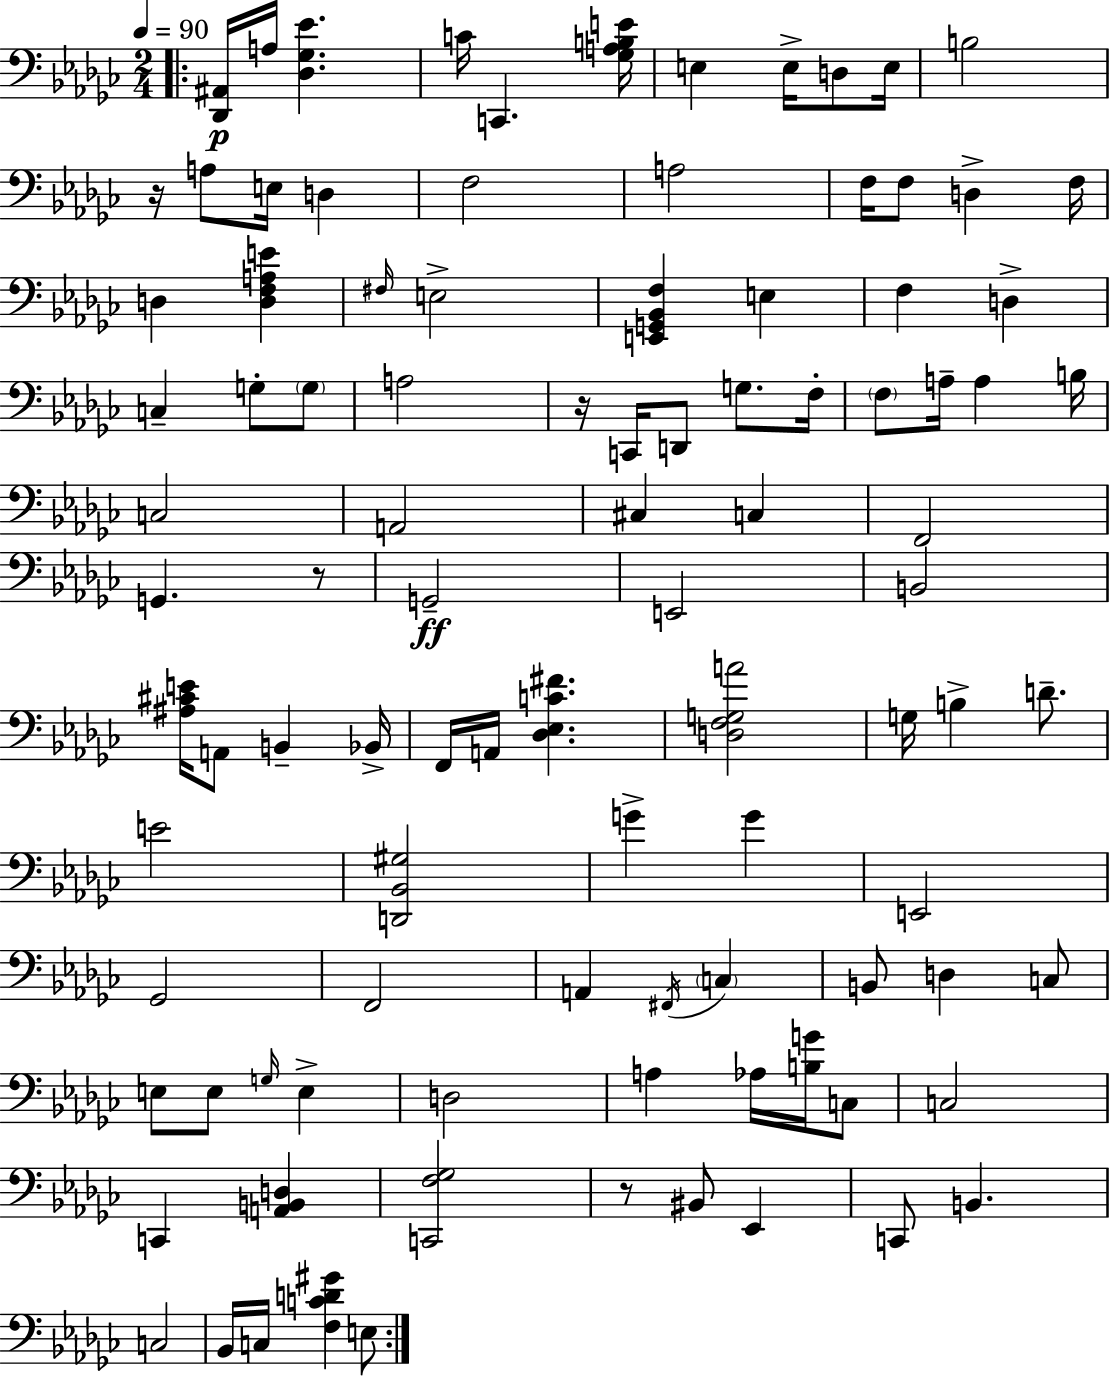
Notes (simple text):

[Db2,A#2]/s A3/s [Db3,Gb3,Eb4]/q. C4/s C2/q. [Gb3,A3,B3,E4]/s E3/q E3/s D3/e E3/s B3/h R/s A3/e E3/s D3/q F3/h A3/h F3/s F3/e D3/q F3/s D3/q [D3,F3,A3,E4]/q {F#3/s} E3/h [E2,G2,Bb2,F3]/q E3/q F3/q D3/q C3/q G3/e G3/e A3/h R/s C2/s D2/e G3/e. F3/s F3/e A3/s A3/q B3/s C3/h A2/h C#3/q C3/q F2/h G2/q. R/e G2/h E2/h B2/h [A#3,C#4,E4]/s A2/e B2/q Bb2/s F2/s A2/s [Db3,Eb3,C4,F#4]/q. [D3,F3,G3,A4]/h G3/s B3/q D4/e. E4/h [D2,Bb2,G#3]/h G4/q G4/q E2/h Gb2/h F2/h A2/q {F#2/s} C3/q B2/e D3/q C3/e E3/e E3/e {G3/s} E3/q D3/h A3/q Ab3/s [B3,G4]/s C3/e C3/h C2/q [A2,B2,D3]/q [C2,F3,Gb3]/h R/e B#2/e Eb2/q C2/e B2/q. C3/h Bb2/s C3/s [F3,C4,D4,G#4]/q E3/e